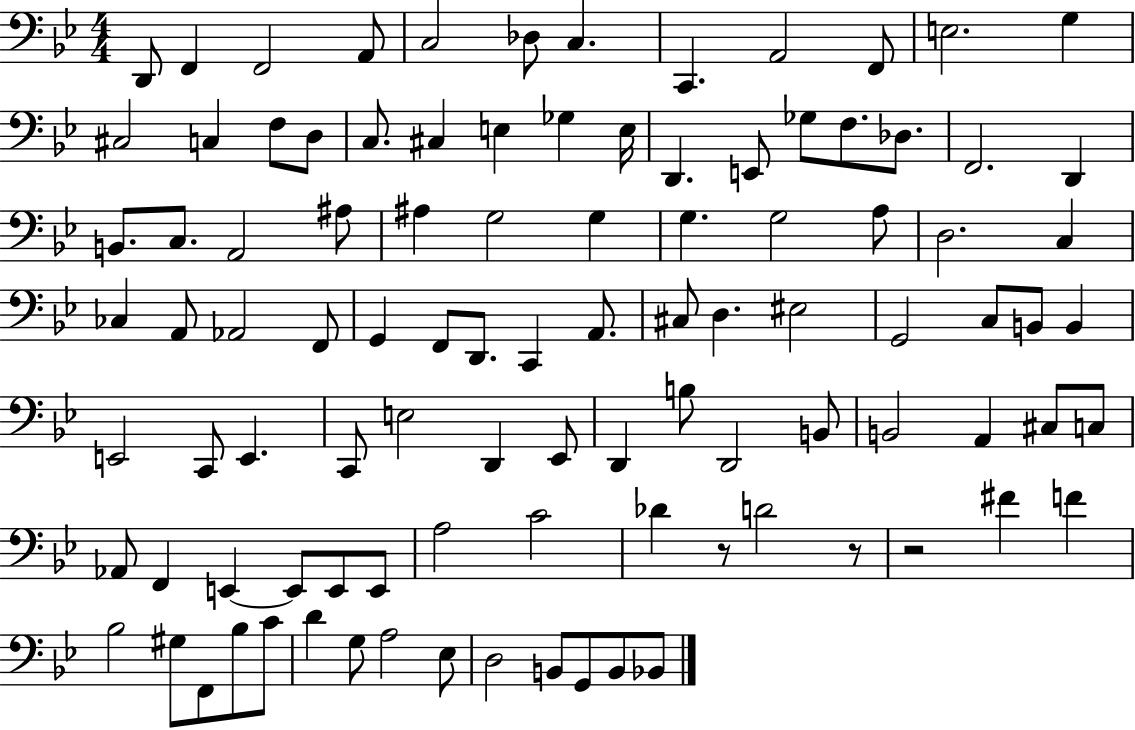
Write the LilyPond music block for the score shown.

{
  \clef bass
  \numericTimeSignature
  \time 4/4
  \key bes \major
  d,8 f,4 f,2 a,8 | c2 des8 c4. | c,4. a,2 f,8 | e2. g4 | \break cis2 c4 f8 d8 | c8. cis4 e4 ges4 e16 | d,4. e,8 ges8 f8. des8. | f,2. d,4 | \break b,8. c8. a,2 ais8 | ais4 g2 g4 | g4. g2 a8 | d2. c4 | \break ces4 a,8 aes,2 f,8 | g,4 f,8 d,8. c,4 a,8. | cis8 d4. eis2 | g,2 c8 b,8 b,4 | \break e,2 c,8 e,4. | c,8 e2 d,4 ees,8 | d,4 b8 d,2 b,8 | b,2 a,4 cis8 c8 | \break aes,8 f,4 e,4~ e,8 e,8 e,8 | a2 c'2 | des'4 r8 d'2 r8 | r2 fis'4 f'4 | \break bes2 gis8 f,8 bes8 c'8 | d'4 g8 a2 ees8 | d2 b,8 g,8 b,8 bes,8 | \bar "|."
}